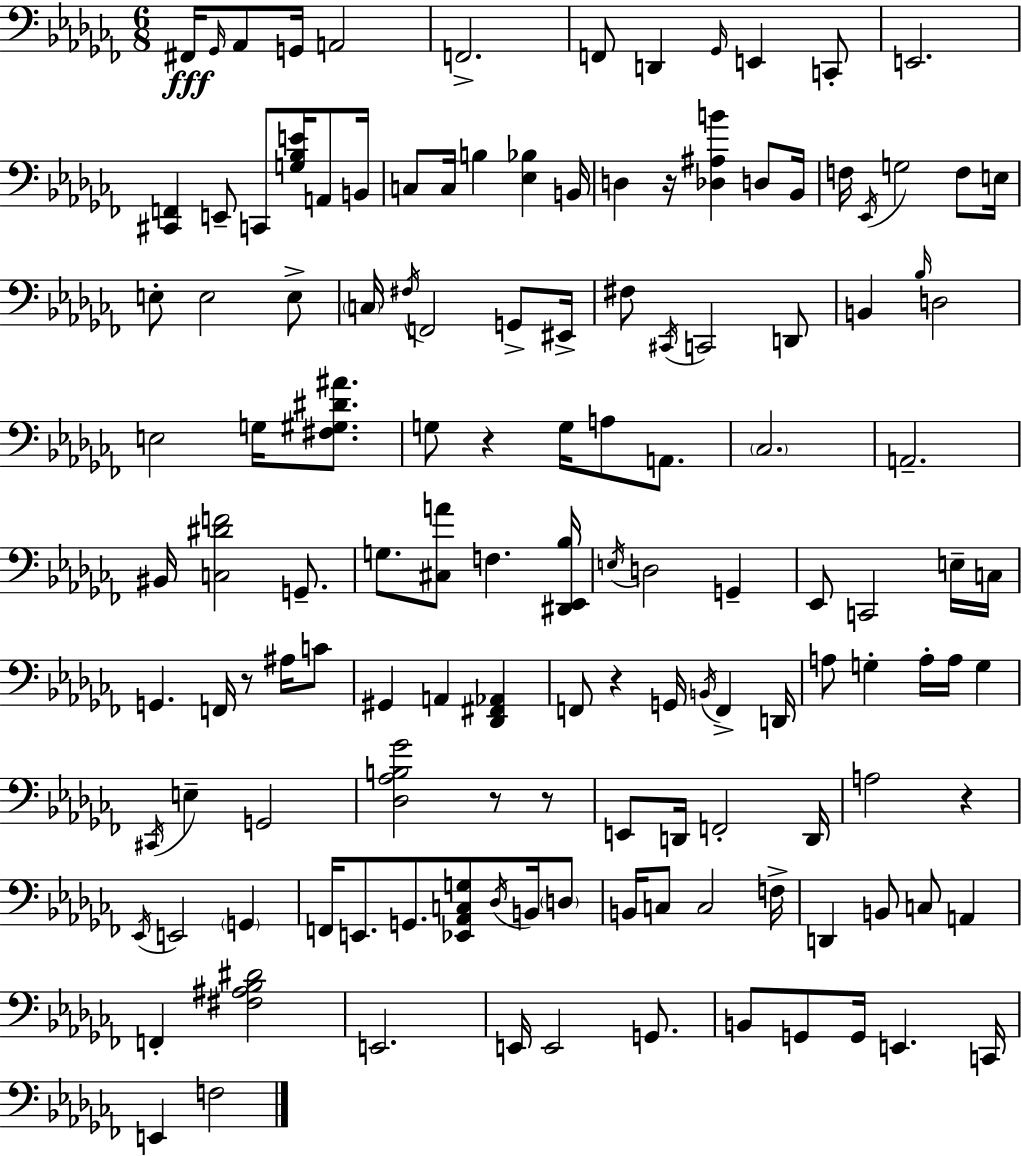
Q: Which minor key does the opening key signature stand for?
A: Ab minor